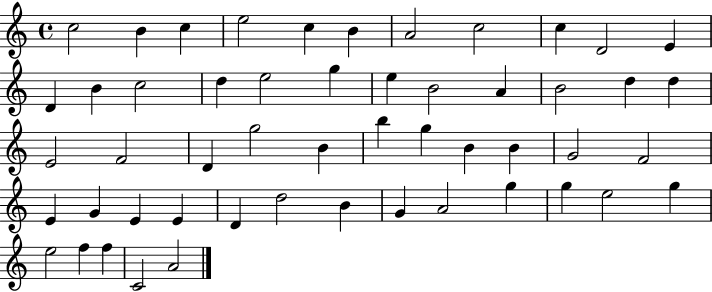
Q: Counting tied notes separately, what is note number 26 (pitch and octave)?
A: D4